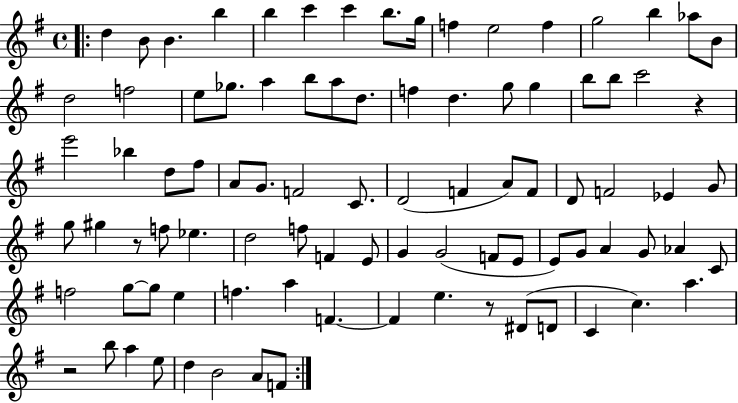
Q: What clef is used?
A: treble